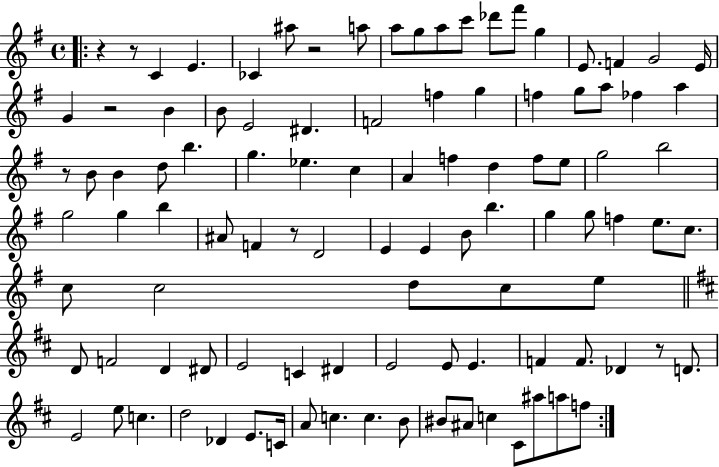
X:1
T:
M:C
L:1/8
K:G
|: z2 z C2 E3 | _C2 ^a z4 =a | a g a c' _d' f' g2 | E3/2 =F2 G4 E/2 |
G2 z4 B2 | B E4 ^D3 | =F4 =f2 g2 | =f2 g a _f2 a2 |
z B B2 d b3 | g3 _e3 c2 | A2 =f2 d2 =f e | g4 b4 |
g4 g2 b2 | ^A =F2 z D4 | E2 E2 B b3 | g2 g =f2 e3/2 c3/2 |
c c4 d c e ||
K:Bm
D =F4 D2 ^D | E4 =C2 ^D2 | E4 E E3 | =F2 =F3/2 _D2 z =D3/2 |
E4 e =c3 | d4 _D2 E3/2 =C/2 | A =c3 =c3 B | ^B ^A =c2 ^C ^a =a =f :|